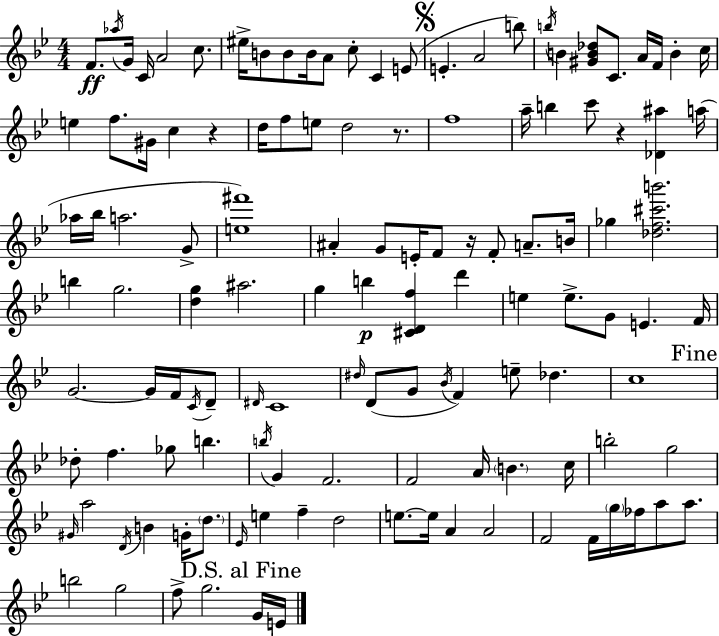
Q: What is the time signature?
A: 4/4